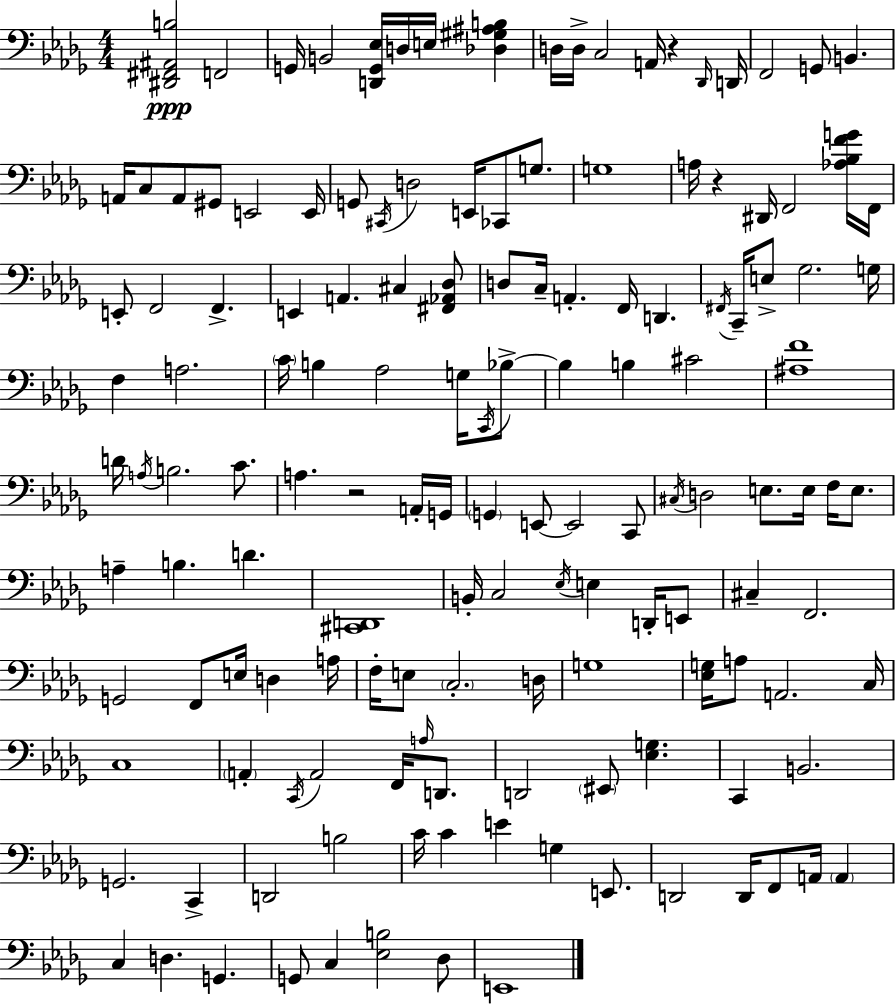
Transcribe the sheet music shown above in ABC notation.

X:1
T:
M:4/4
L:1/8
K:Bbm clef=bass
!ppp![^D,,^F,,^A,,=B,]4 =F,,4 | =G,,/2 =B,,4 [=D,,=G,,E,]/2 =D,/2 =E,/2 [_D,^G,^A,=B,]2 | =D,/2 !accent!=D,/2 C,4 =A,,/2 z2 {_D,,/2} =D,,/2 | F,,4 =G,, =B,,3 |
=A,,/2 C, =A,, ^G,, =E,,4 =E,,/2 | =G,, {/^C,,/2} =D,4 =E,,/2 _C,, =G,3/2 | =G,8 | =A,/2 z2 ^D,,/2 F,,4 [_A,B,F=G]/2 F,,/2 |
.=E,, F,,4 !accent!F,,3 | =E,,2 =A,,3 ^C,2 [^F,,_A,,D,] | =D, !tenuto!C,/2 .=A,,3 F,,/2 =D,,3 | {/^F,,/2} !tenuto!C,,/2 !accent!=E, G,6 =G,/2 |
F,2 =A,6 | C/2 =B,2 A,4 =G,/2 {/C,,/2} !accent!_B,- | B,2 =B,2 ^C4 | [^A,F]8 |
=D/2 {/=A,/2} =B,6 C3/2 | =A,3 z4 .=A,,/2 =G,,/2 | =G,,2 =E,,- =E,,4 C,, | {/^C,/2} =D,4 =E,3/2 =E,/2 F,/2 =E,3/2 |
!tenuto!=A,2 =B,3 =D3 | [^C,,=D,,]8 | .=B,,/2 C,4 {/E,/2} =E,2 .=D,,/2 =E,, | !tenuto!^C,2 F,,6 |
=G,,4 F,, =E,/2 =D,2 =A,/2 | .F,/2 =E, .C,6 =D,/2 | =G,8 | [E,=G,]/2 =A, =A,,6 C,/2 |
C,8 | .=A,,2 {/C,,/2} =A,,4 F,,/2 {=A,/2} =D,,3/2 | =D,,4 ^E,, [_E,=G,]3 | C,,2 =B,,6 |
=G,,6 !accent!C,,2 | =D,,4 =B,4 | C/2 C2 =E2 =G,2 =E,,3/2 | =D,,4 =D,,/2 F,, =A,,/2 =A,,2 |
C,2 =D,3 =G,,3 | =G,, C,2 [E,=B,]4 D, | =E,,8 |]